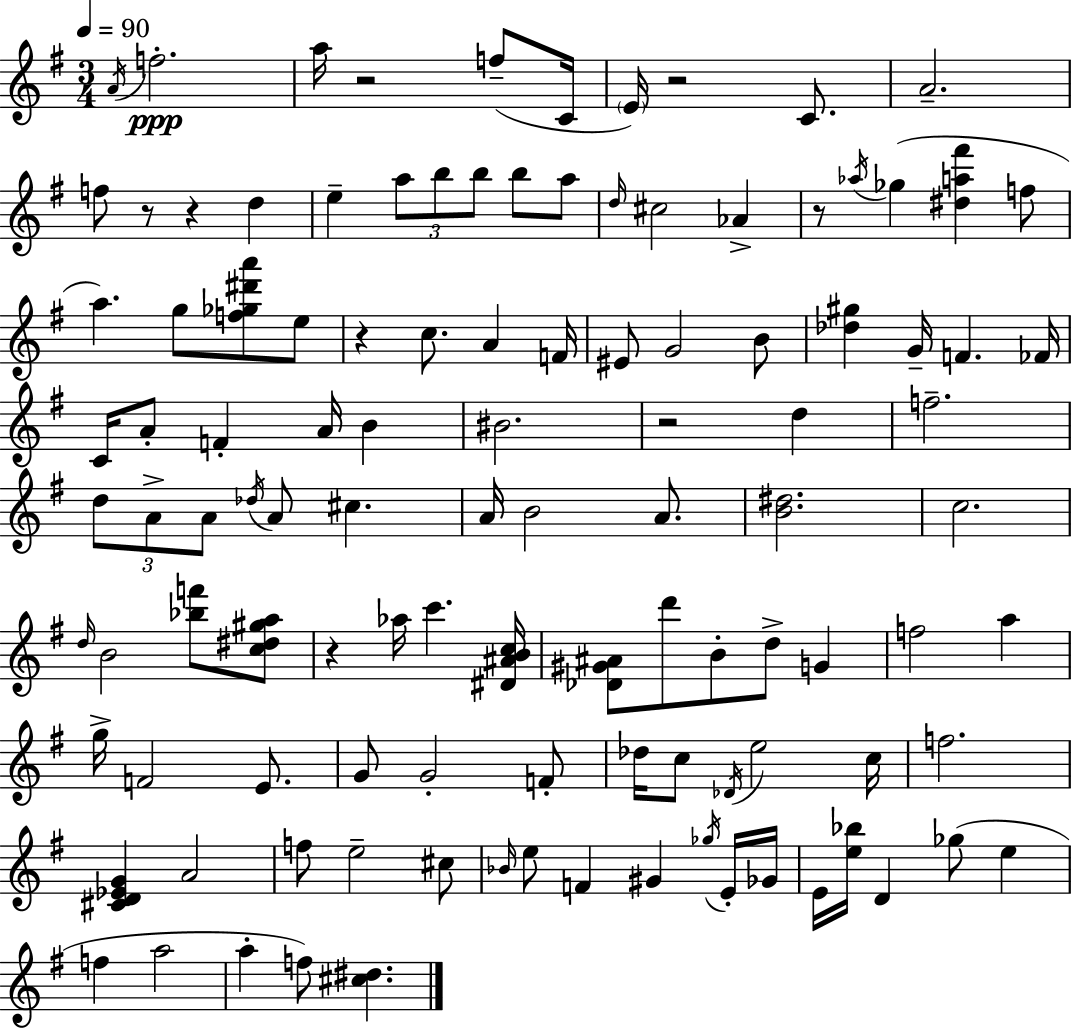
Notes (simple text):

{A4/s} F5/h. A5/s R/h F5/e C4/s E4/s R/h C4/e. A4/h. F5/e R/e R/q D5/q E5/q 3(A5/e B5/e B5/e) B5/e A5/e {D5/s} C#5/h Ab4/q R/e {Ab5/s} Gb5/q [D#5,A5,F#6]/q F5/e A5/q. G5/e [F5,Gb5,D#6,A6]/e E5/e R/q C5/e. A4/q F4/s E#4/e G4/h B4/e [Db5,G#5]/q G4/s F4/q. Fb4/s C4/s A4/e F4/q A4/s B4/q B#4/h. R/h D5/q F5/h. 3(D5/e A4/e A4/e) {Db5/s} A4/e C#5/q. A4/s B4/h A4/e. [B4,D#5]/h. C5/h. {D5/s} B4/h [Bb5,F6]/e [C5,D#5,G#5,A5]/e R/q Ab5/s C6/q. [D#4,A#4,B4,C5]/s [Db4,G#4,A#4]/e D6/e B4/e D5/e G4/q F5/h A5/q G5/s F4/h E4/e. G4/e G4/h F4/e Db5/s C5/e {Db4/s} E5/h C5/s F5/h. [C#4,D4,Eb4,G4]/q A4/h F5/e E5/h C#5/e {Bb4/s} E5/e F4/q G#4/q {Gb5/s} E4/s Gb4/s E4/s [E5,Bb5]/s D4/q Gb5/e E5/q F5/q A5/h A5/q F5/e [C#5,D#5]/q.